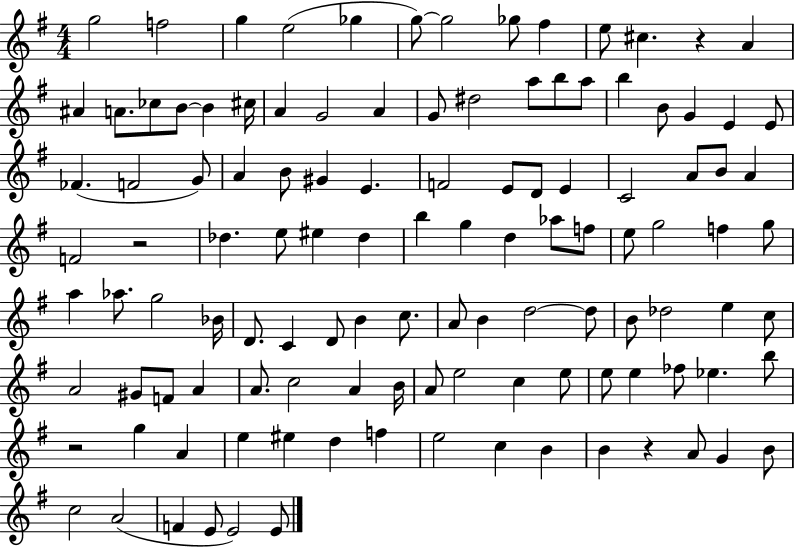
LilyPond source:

{
  \clef treble
  \numericTimeSignature
  \time 4/4
  \key g \major
  g''2 f''2 | g''4 e''2( ges''4 | g''8~) g''2 ges''8 fis''4 | e''8 cis''4. r4 a'4 | \break ais'4 a'8. ces''8 b'8~ b'4 cis''16 | a'4 g'2 a'4 | g'8 dis''2 a''8 b''8 a''8 | b''4 b'8 g'4 e'4 e'8 | \break fes'4.( f'2 g'8) | a'4 b'8 gis'4 e'4. | f'2 e'8 d'8 e'4 | c'2 a'8 b'8 a'4 | \break f'2 r2 | des''4. e''8 eis''4 des''4 | b''4 g''4 d''4 aes''8 f''8 | e''8 g''2 f''4 g''8 | \break a''4 aes''8. g''2 bes'16 | d'8. c'4 d'8 b'4 c''8. | a'8 b'4 d''2~ d''8 | b'8 des''2 e''4 c''8 | \break a'2 gis'8 f'8 a'4 | a'8. c''2 a'4 b'16 | a'8 e''2 c''4 e''8 | e''8 e''4 fes''8 ees''4. b''8 | \break r2 g''4 a'4 | e''4 eis''4 d''4 f''4 | e''2 c''4 b'4 | b'4 r4 a'8 g'4 b'8 | \break c''2 a'2( | f'4 e'8 e'2) e'8 | \bar "|."
}